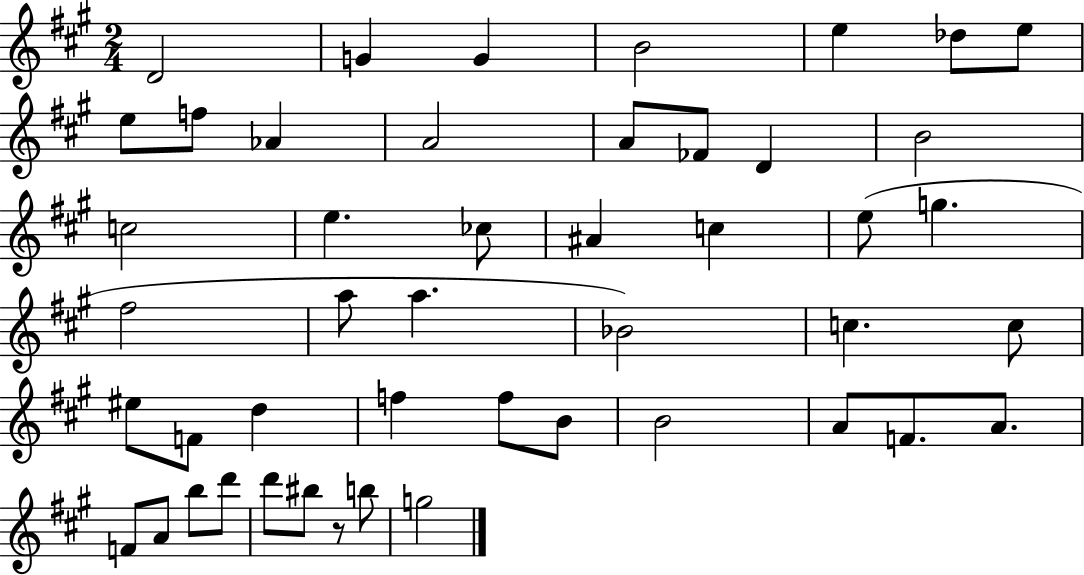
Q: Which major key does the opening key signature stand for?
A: A major